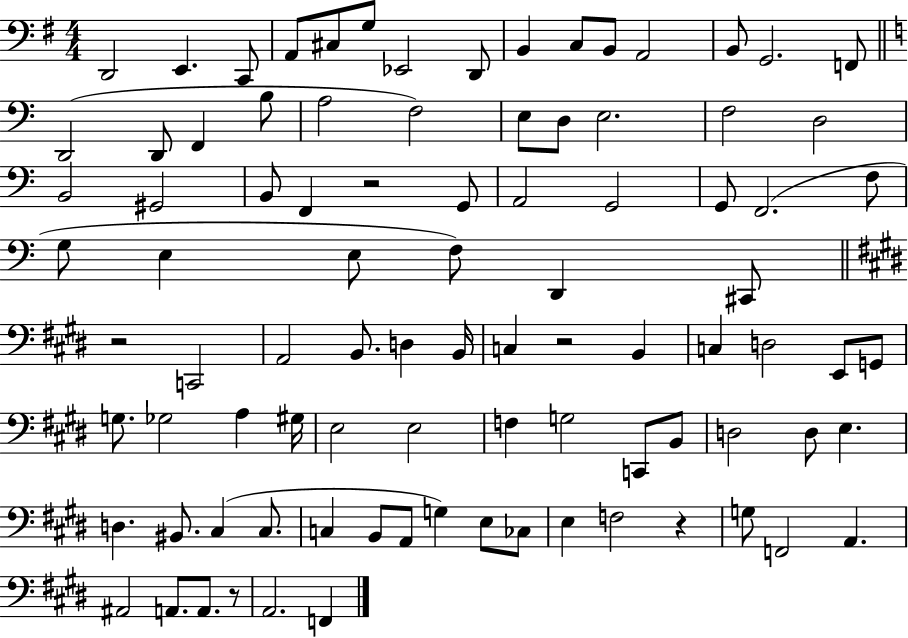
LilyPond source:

{
  \clef bass
  \numericTimeSignature
  \time 4/4
  \key g \major
  d,2 e,4. c,8 | a,8 cis8 g8 ees,2 d,8 | b,4 c8 b,8 a,2 | b,8 g,2. f,8 | \break \bar "||" \break \key c \major d,2( d,8 f,4 b8 | a2 f2) | e8 d8 e2. | f2 d2 | \break b,2 gis,2 | b,8 f,4 r2 g,8 | a,2 g,2 | g,8 f,2.( f8 | \break g8 e4 e8 f8) d,4 cis,8 | \bar "||" \break \key e \major r2 c,2 | a,2 b,8. d4 b,16 | c4 r2 b,4 | c4 d2 e,8 g,8 | \break g8. ges2 a4 gis16 | e2 e2 | f4 g2 c,8 b,8 | d2 d8 e4. | \break d4. bis,8. cis4( cis8. | c4 b,8 a,8 g4) e8 ces8 | e4 f2 r4 | g8 f,2 a,4. | \break ais,2 a,8. a,8. r8 | a,2. f,4 | \bar "|."
}